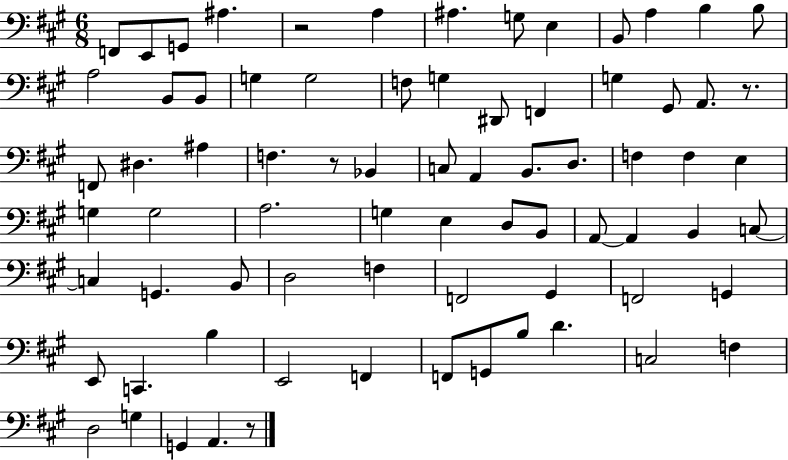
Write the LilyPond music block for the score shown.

{
  \clef bass
  \numericTimeSignature
  \time 6/8
  \key a \major
  f,8 e,8 g,8 ais4. | r2 a4 | ais4. g8 e4 | b,8 a4 b4 b8 | \break a2 b,8 b,8 | g4 g2 | f8 g4 dis,8 f,4 | g4 gis,8 a,8. r8. | \break f,8 dis4. ais4 | f4. r8 bes,4 | c8 a,4 b,8. d8. | f4 f4 e4 | \break g4 g2 | a2. | g4 e4 d8 b,8 | a,8~ a,4 b,4 c8~ | \break c4 g,4. b,8 | d2 f4 | f,2 gis,4 | f,2 g,4 | \break e,8 c,4. b4 | e,2 f,4 | f,8 g,8 b8 d'4. | c2 f4 | \break d2 g4 | g,4 a,4. r8 | \bar "|."
}